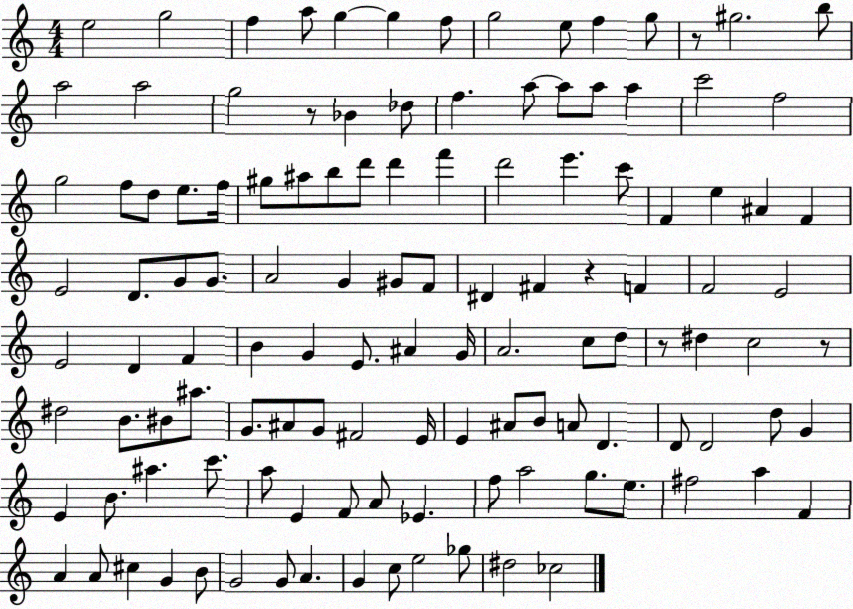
X:1
T:
M:4/4
L:1/8
K:C
e4 g4 | f2 a g2- g2 f | g4 e f2 g | z ^g6 b |
a4 a4 | g4 z _B2 _d | f3 a- a a a2 | c'4 f4 |
g4 f d e3/2 f/2 | ^g ^a b d' d'2 f'2 | d'4 e'3 c' | F2 e2 ^A2 F2 |
E4 D3/2 G G3/2 | A4 G2 ^G F | ^D2 ^F2 z2 =F2 | F4 E4 |
E4 D2 F2 | B2 G2 E3/2 ^A2 G/2 | A6 c d | z ^d2 c4 z |
^d4 B3/2 ^B ^a3/2 | G3/2 ^A G ^F4 E/2 | E2 ^A B =A D3 | D D4 d G2 |
E2 B3/2 ^a3 c'3/2 | a E2 F A _E3 | f a4 g3/2 e3/2 | ^f4 a2 =F2 |
A2 A ^c2 G2 B | G4 G A3 | G2 c e4 _g | ^d4 _c4 |]